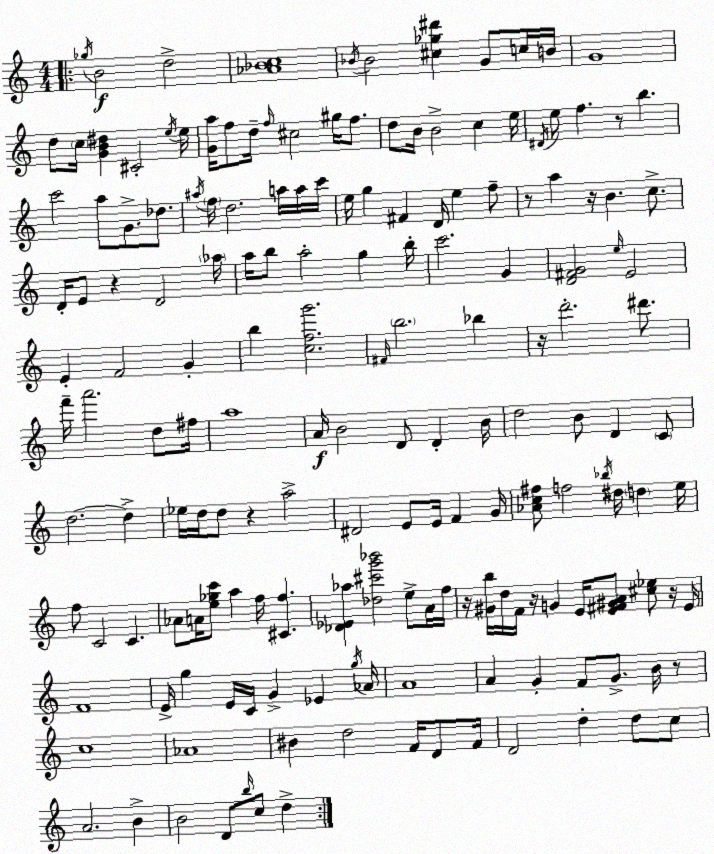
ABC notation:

X:1
T:
M:4/4
L:1/8
K:C
|: {/_g/2} !f!B4 !accent!d4 | [_A_Bc]8 | {/_B/2} _B4 [^c_g^d']2 =G =c/2 =B/2 | G8 |
d c/2 [GB^d]2 .^C4 {/e/2} e/2 | [Ga]/2 f !tenuto!d/2 {f/2} ^c4 ^g/2 f3/2 | d B/2 !accent!B4 c2 e/2 | {/^D/2} e f3 z b3 |
c'4 a !accent!G3/2 _d3/2 | {/^a/2} f/2 d6 =a/2 =a/2 c'/2 | e/2 g2 ^F2 D/2 e2 !tenuto!=f | z a2 z/2 B3 !accent!c3/2 |
.D/2 E z2 D4 _a/2 | a/2 b .a4 g2 .b/2 | c'6 G2 | [D^FG]4 {e/2} E4 |
.E2 F4 .G2 | b2 [cfg']6 | {^F/2} b6 _b2 | z/2 .d'6 ^d'3/2 |
!tenuto!f'/2 a'6 d ^f/2 | a8 | !f!A/2 B4 D .D2 B/2 | d4 B D2 C |
d6- !accent!d2 | _e/2 d/2 d z2 !accent!a4 | ^D4 E E/2 F2 G/2 | [_Ac^f] =f4 {/_b/2} ^d/2 =d2 e/2 |
f C4 C3 | _A =A/2 [e_gc'] =a2 f/2 [^Cf]3 | [_D_E_a]2 [_d^c'g'_b']4 !accent!=e =A/2 f/2 | z/2 [^Gb]/2 d/2 F/2 z/2 =G2 E/2 [E^F^GA] [^c_e] z/2 =E/2 |
F8 | !accent!E/2 g2 E/2 C/2 !accent!G2 _E2 {/g/2} _A/2 | A8 | A2 .G2 F !accent!G3/2 B/2 z |
c8 | _A8 | ^B2 d4 F/2 D F/2 | D4 .d2 d c |
A6 !accent!B2 | B4 D {b/2} c !accent!d2 :|